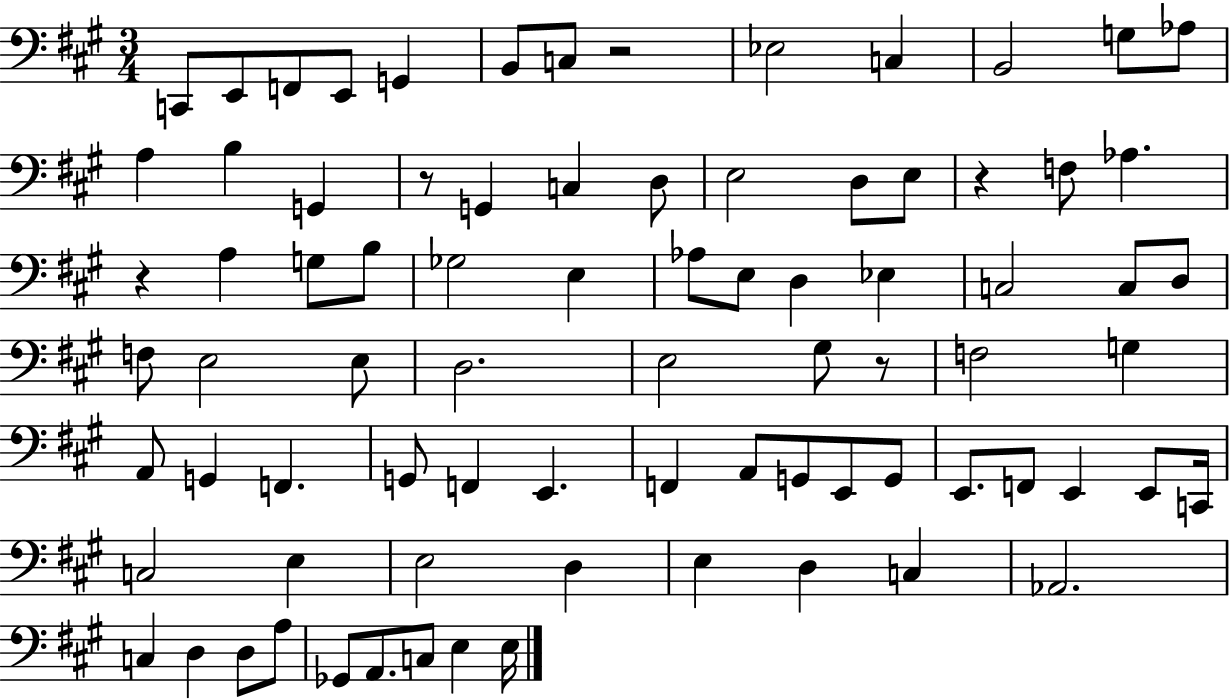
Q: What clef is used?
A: bass